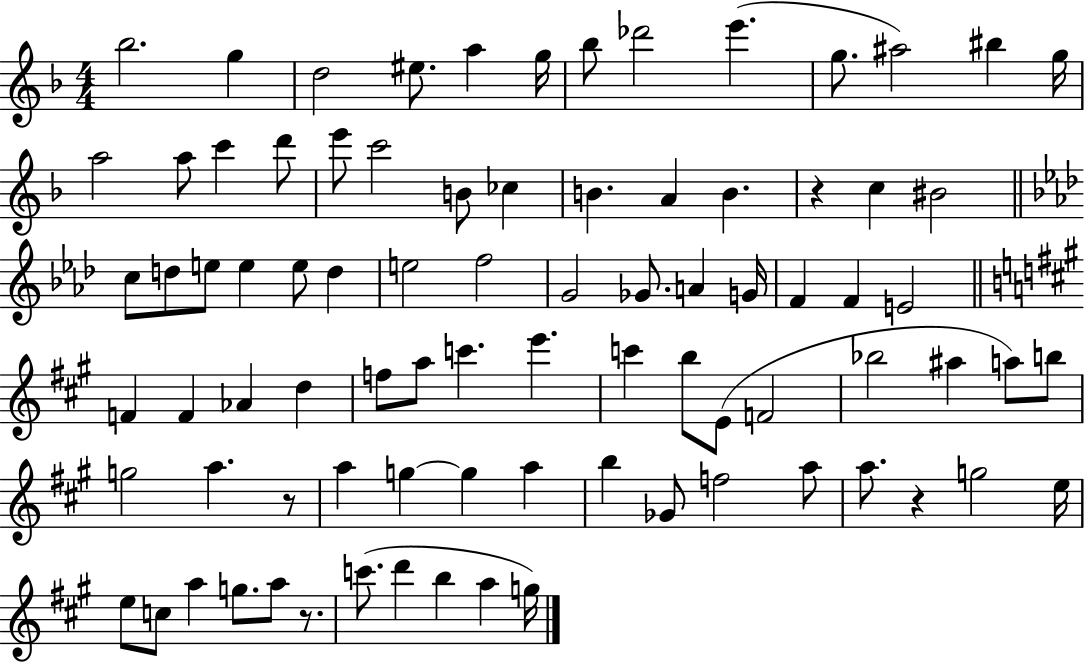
{
  \clef treble
  \numericTimeSignature
  \time 4/4
  \key f \major
  bes''2. g''4 | d''2 eis''8. a''4 g''16 | bes''8 des'''2 e'''4.( | g''8. ais''2) bis''4 g''16 | \break a''2 a''8 c'''4 d'''8 | e'''8 c'''2 b'8 ces''4 | b'4. a'4 b'4. | r4 c''4 bis'2 | \break \bar "||" \break \key aes \major c''8 d''8 e''8 e''4 e''8 d''4 | e''2 f''2 | g'2 ges'8. a'4 g'16 | f'4 f'4 e'2 | \break \bar "||" \break \key a \major f'4 f'4 aes'4 d''4 | f''8 a''8 c'''4. e'''4. | c'''4 b''8 e'8( f'2 | bes''2 ais''4 a''8) b''8 | \break g''2 a''4. r8 | a''4 g''4~ g''4 a''4 | b''4 ges'8 f''2 a''8 | a''8. r4 g''2 e''16 | \break e''8 c''8 a''4 g''8. a''8 r8. | c'''8.( d'''4 b''4 a''4 g''16) | \bar "|."
}